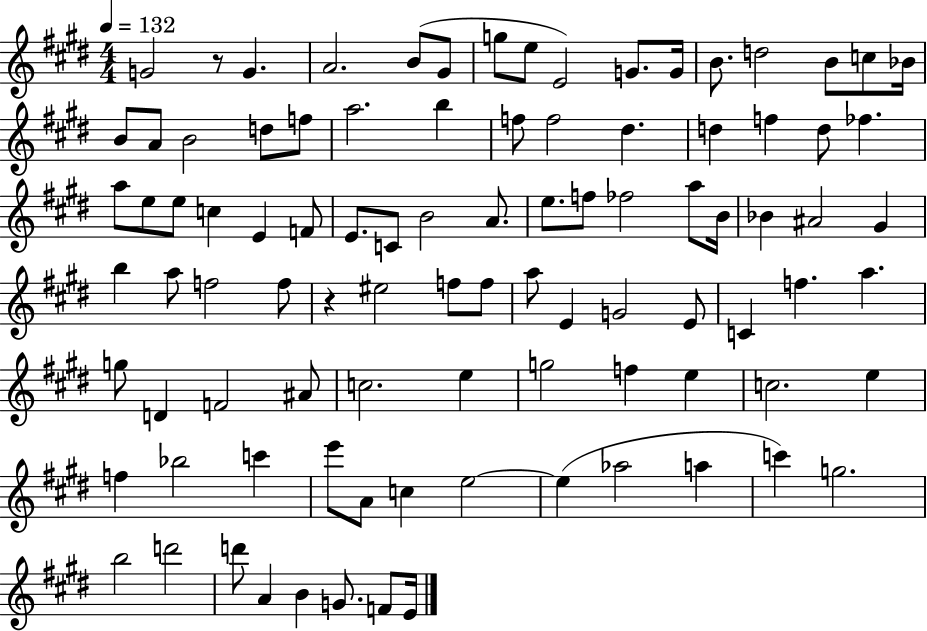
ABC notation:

X:1
T:
M:4/4
L:1/8
Q:1/4=132
K:E
=G4 z =G3 | A6 (B G | =g e E4) =G3/2 =G/2 | B3/2 =d4 B =c _B/2 |
B A B4 =d =f | a6 b2 | =f =f4 d3 | =d2 =f2 =d _f3 |
a e e =c2 E2 =F | E3/2 =C B4 A3/2 | e3/2 =f _f4 a B/2 | _B2 ^A4 G2 |
b2 a =f4 =f | z2 ^e4 =f =f | a E2 =G4 E | =C2 =f3 a3 |
=g =D2 =F4 ^A | =c6 e2 | =g4 =f2 e2 | =c6 e2 |
=f2 _b4 =c'2 | e' A =c2 e4- | (e2 _a4 =a2 | =c'2) =g6 |
b4 =d'4 | =d' A2 B2 =G3/2 =F E/2 |]